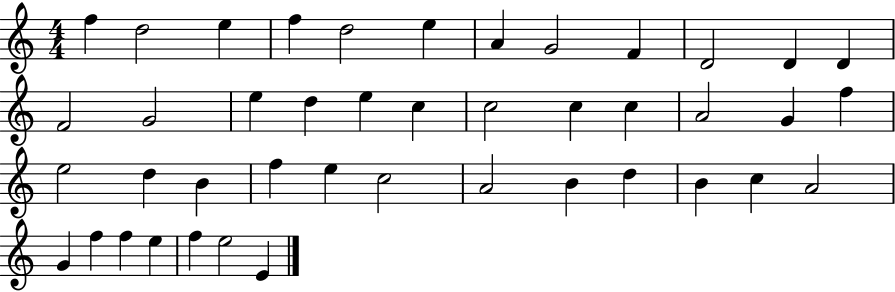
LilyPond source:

{
  \clef treble
  \numericTimeSignature
  \time 4/4
  \key c \major
  f''4 d''2 e''4 | f''4 d''2 e''4 | a'4 g'2 f'4 | d'2 d'4 d'4 | \break f'2 g'2 | e''4 d''4 e''4 c''4 | c''2 c''4 c''4 | a'2 g'4 f''4 | \break e''2 d''4 b'4 | f''4 e''4 c''2 | a'2 b'4 d''4 | b'4 c''4 a'2 | \break g'4 f''4 f''4 e''4 | f''4 e''2 e'4 | \bar "|."
}